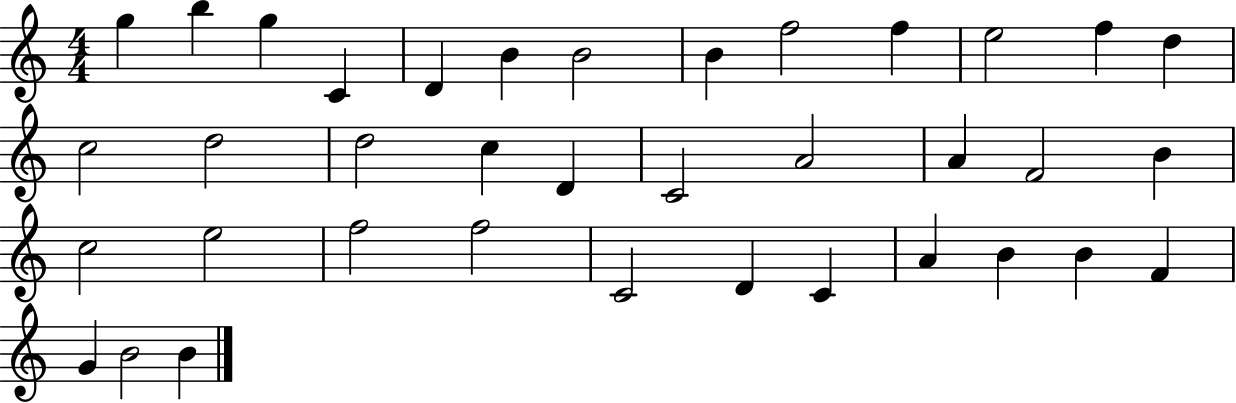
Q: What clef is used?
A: treble